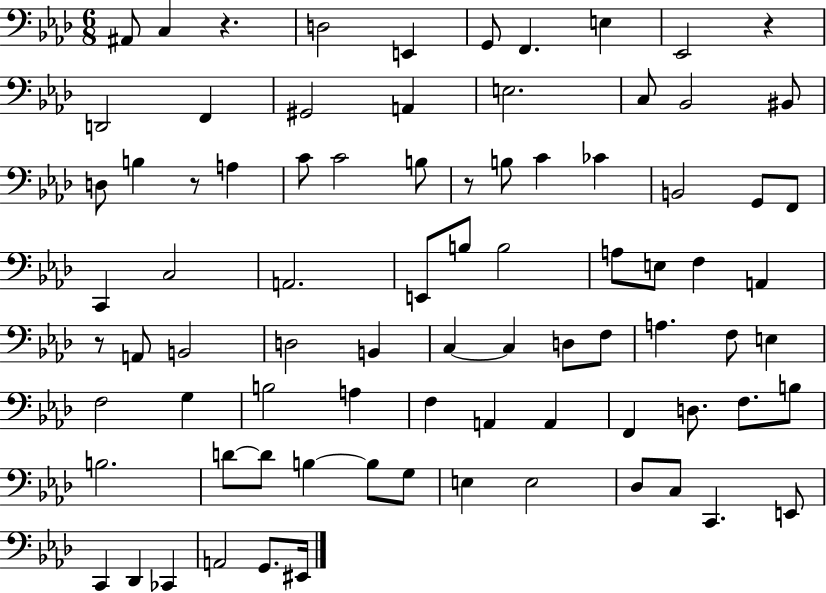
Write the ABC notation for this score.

X:1
T:
M:6/8
L:1/8
K:Ab clef=bass
^A,, C,2 z3 | =D,4 =E,,2 | G,, F,,3 =E,2 | E,,4 z2 |
=D,,4 F,,2 | ^G,,4 =A,,2 | =E,6 | C, B,,4 ^B,, |
=D, =B,2 z =A,2 | C C4 =B, | z =B, C2 _C2 | =B,,4 G,, F,, |
C,,2 C,4 | =A,,6 | =E,, =B, =B,4 | =A, =E, F,2 =A,,2 |
z =A,, =B,,4 | =D,4 =B,,2 | C,2- C,2 =D, F, | =A,3 F, =E,2 |
F,4 G,2 | =B,4 =A,2 | F,2 =A,,2 =A,,2 | F,,2 =D,3/2 F,3/2 =B, |
=B,6 | =D- =D =B,2- =B, G, | =E,2 =E,4 | D, C, C,,3 =E,, |
C,,2 D,,2 _C,,2 | =A,,4 G,,3/2 ^E,,/2 |]